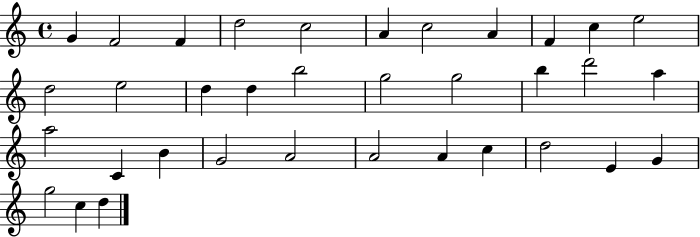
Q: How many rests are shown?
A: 0